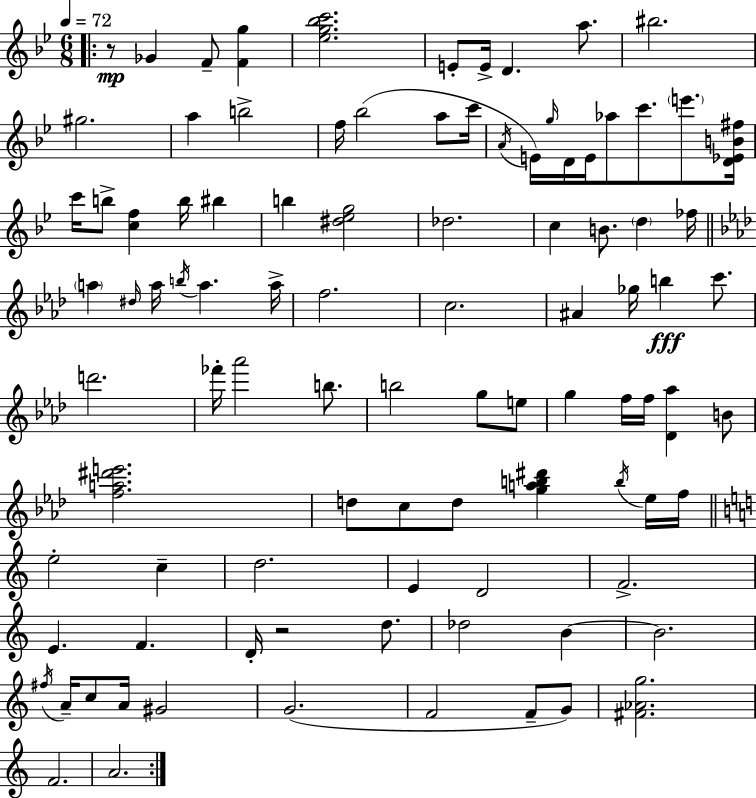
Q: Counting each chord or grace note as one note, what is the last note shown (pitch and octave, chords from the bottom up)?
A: A4